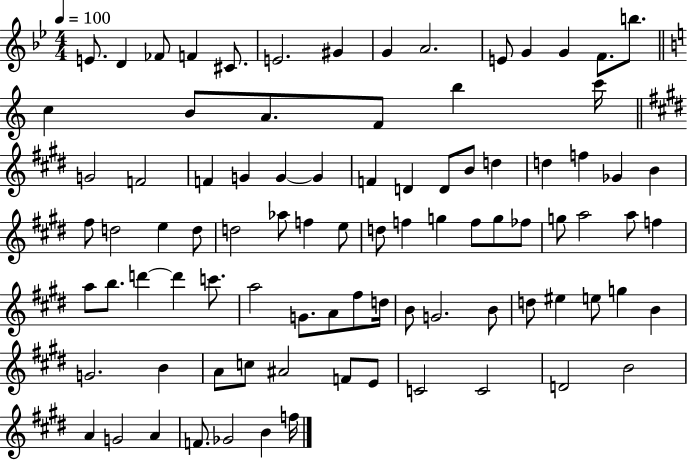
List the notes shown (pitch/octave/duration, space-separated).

E4/e. D4/q Fb4/e F4/q C#4/e. E4/h. G#4/q G4/q A4/h. E4/e G4/q G4/q F4/e. B5/e. C5/q B4/e A4/e. F4/e B5/q C6/s G4/h F4/h F4/q G4/q G4/q G4/q F4/q D4/q D4/e B4/e D5/q D5/q F5/q Gb4/q B4/q F#5/e D5/h E5/q D5/e D5/h Ab5/e F5/q E5/e D5/e F5/q G5/q F5/e G5/e Fb5/e G5/e A5/h A5/e F5/q A5/e B5/e. D6/q D6/q C6/e. A5/h G4/e. A4/e F#5/e D5/s B4/e G4/h. B4/e D5/e E#5/q E5/e G5/q B4/q G4/h. B4/q A4/e C5/e A#4/h F4/e E4/e C4/h C4/h D4/h B4/h A4/q G4/h A4/q F4/e. Gb4/h B4/q F5/s